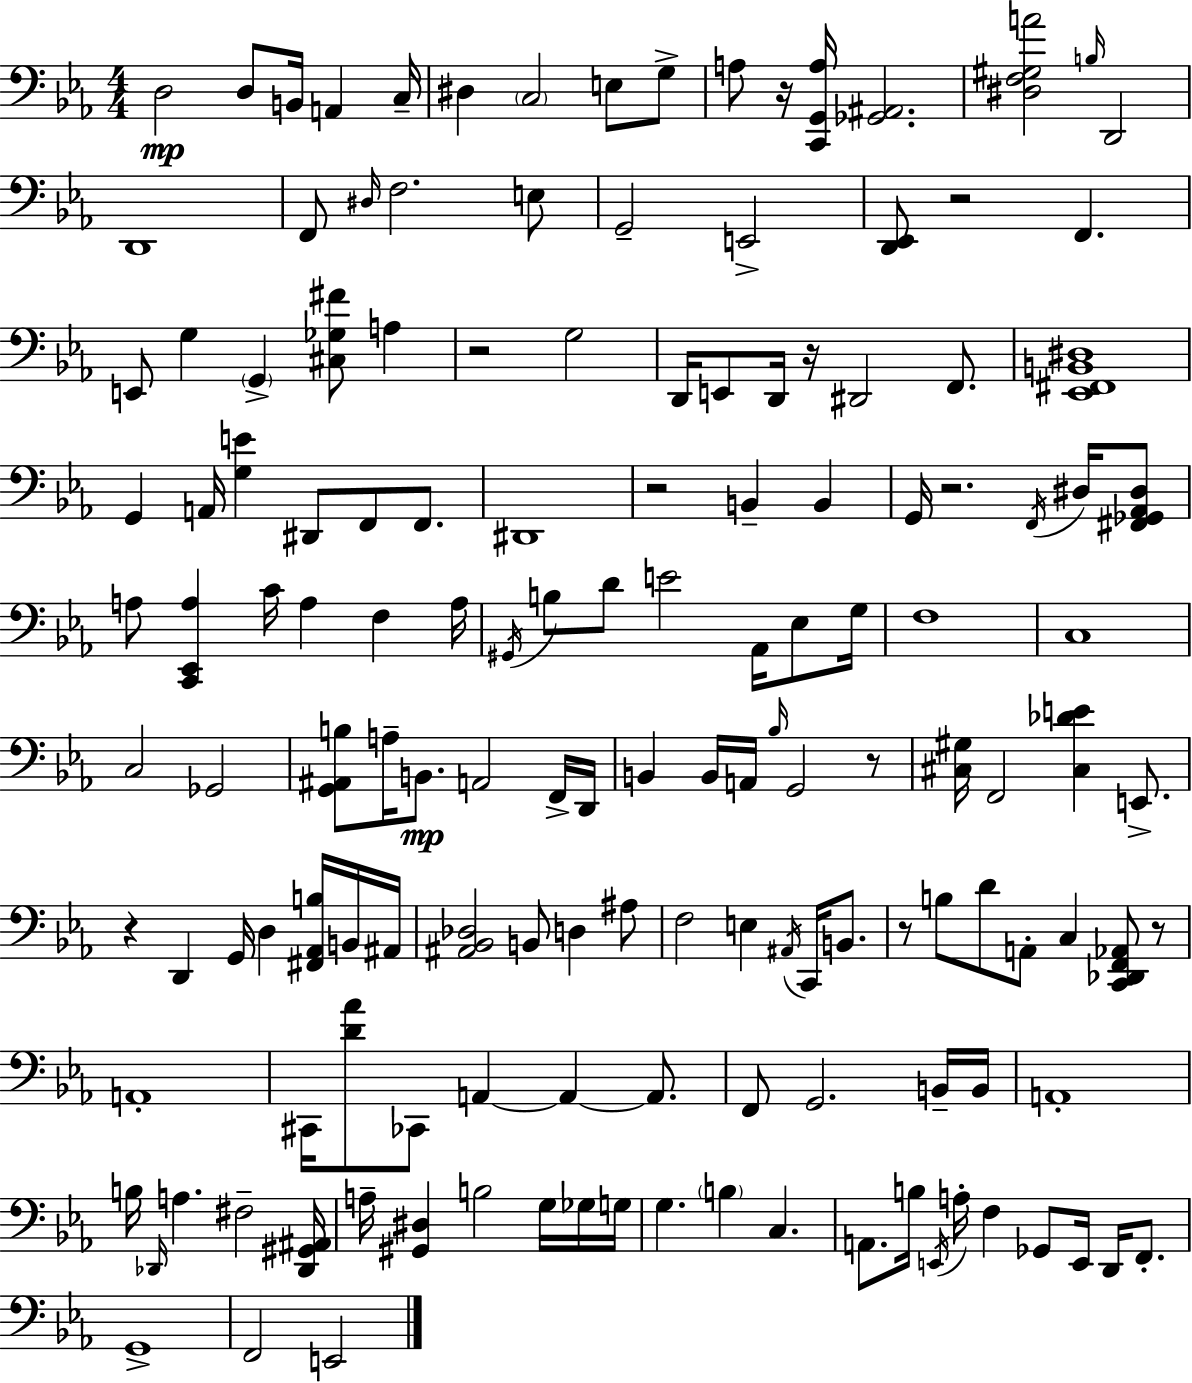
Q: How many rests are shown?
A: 10